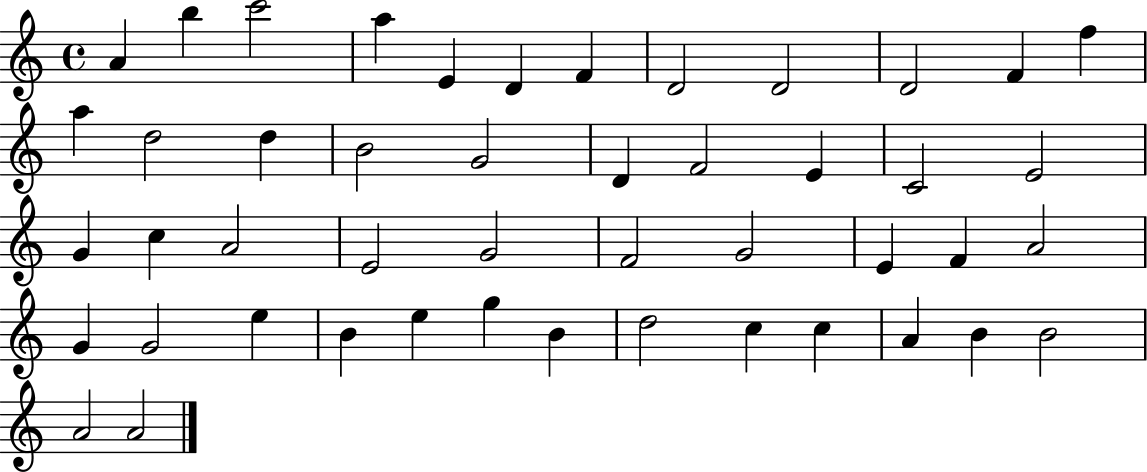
{
  \clef treble
  \time 4/4
  \defaultTimeSignature
  \key c \major
  a'4 b''4 c'''2 | a''4 e'4 d'4 f'4 | d'2 d'2 | d'2 f'4 f''4 | \break a''4 d''2 d''4 | b'2 g'2 | d'4 f'2 e'4 | c'2 e'2 | \break g'4 c''4 a'2 | e'2 g'2 | f'2 g'2 | e'4 f'4 a'2 | \break g'4 g'2 e''4 | b'4 e''4 g''4 b'4 | d''2 c''4 c''4 | a'4 b'4 b'2 | \break a'2 a'2 | \bar "|."
}